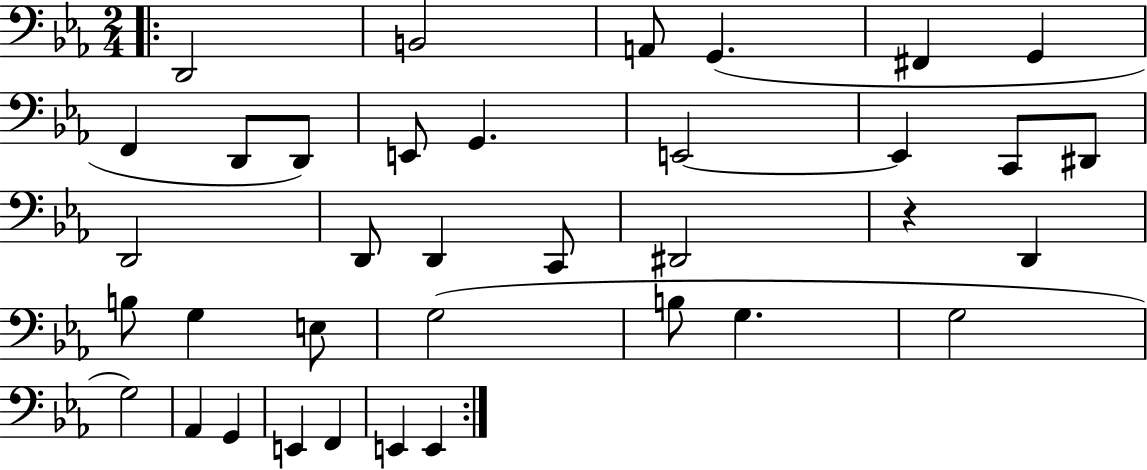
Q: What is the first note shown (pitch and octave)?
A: D2